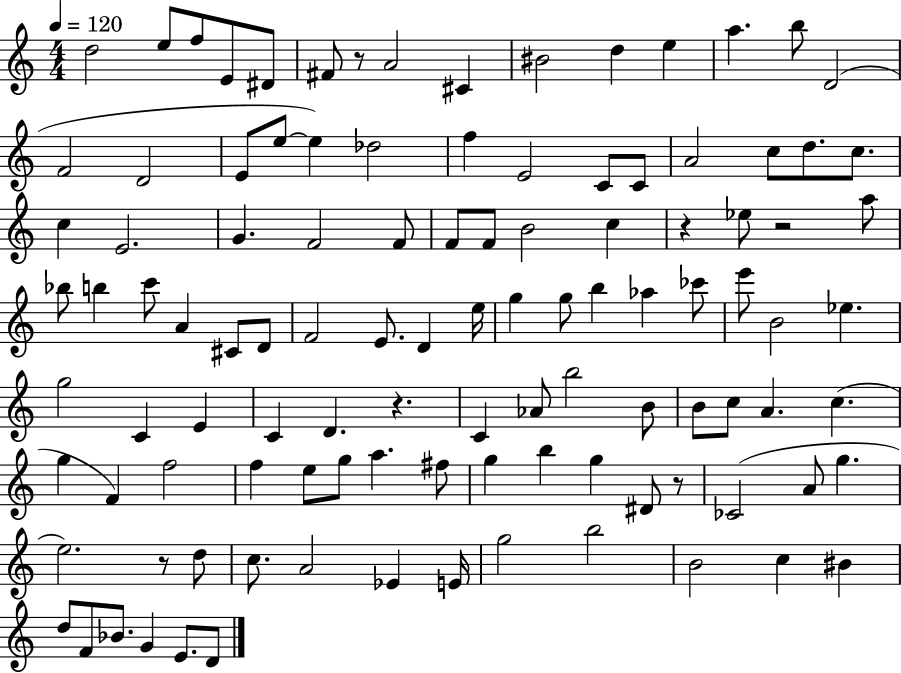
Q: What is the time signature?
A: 4/4